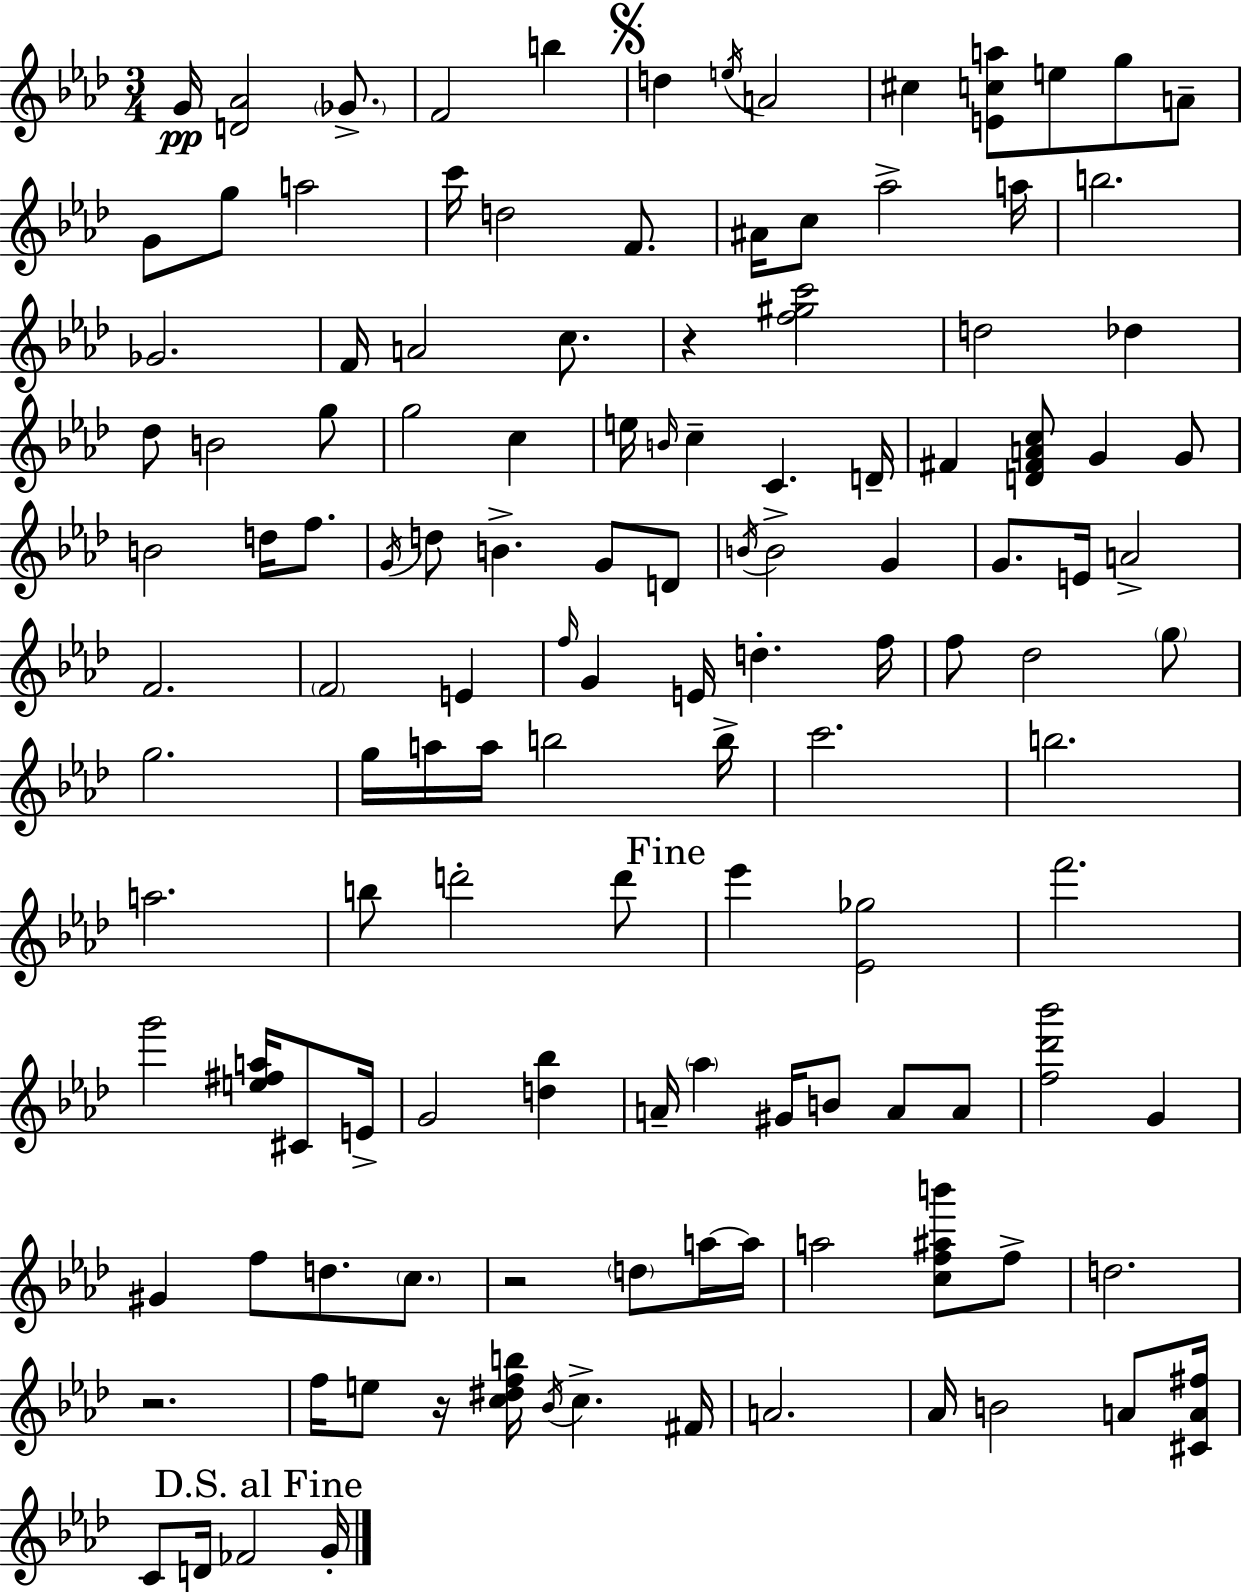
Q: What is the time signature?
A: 3/4